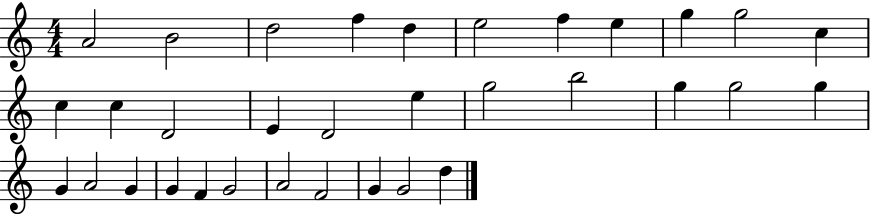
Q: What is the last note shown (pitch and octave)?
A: D5